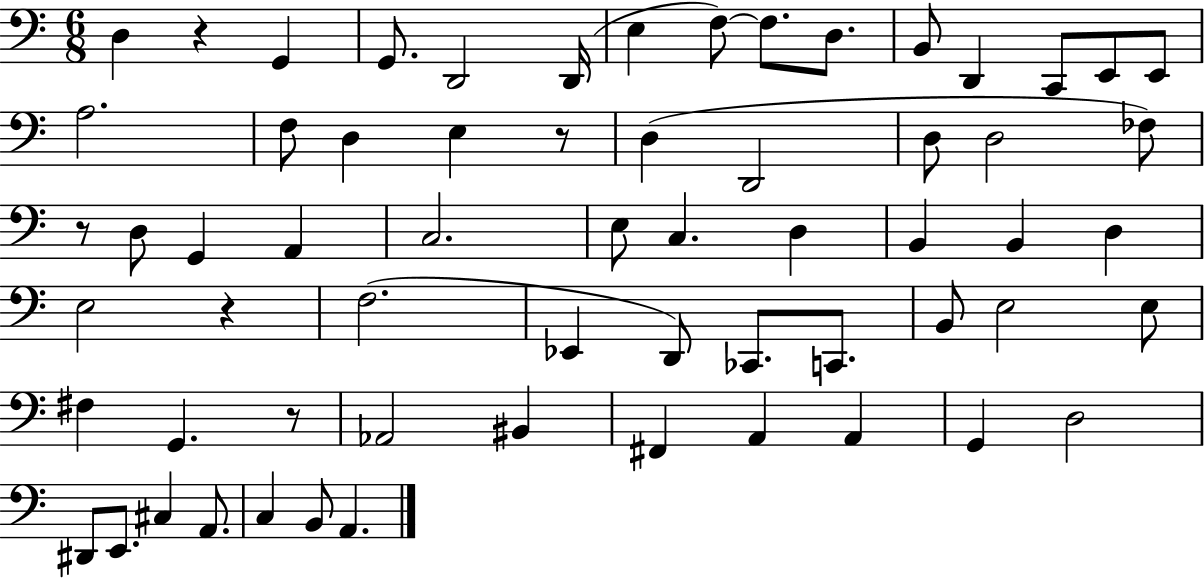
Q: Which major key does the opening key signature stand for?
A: C major